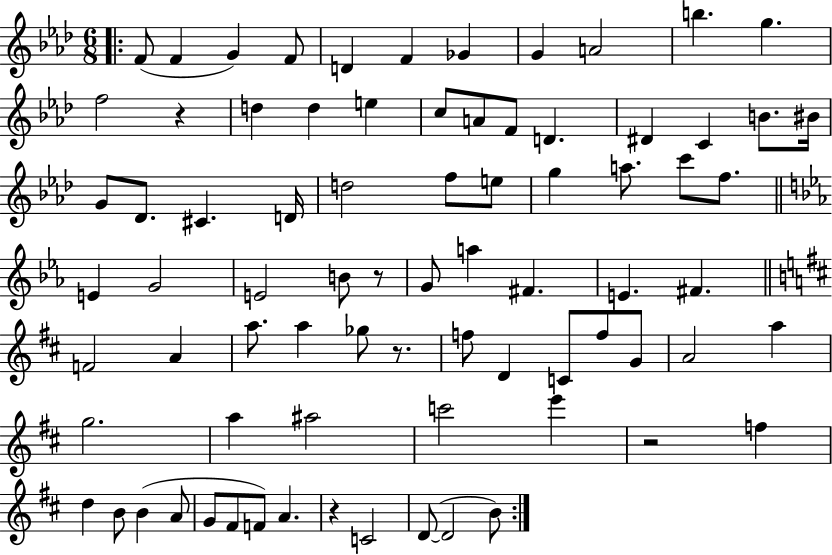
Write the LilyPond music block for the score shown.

{
  \clef treble
  \numericTimeSignature
  \time 6/8
  \key aes \major
  \repeat volta 2 { \bar ".|:" f'8( f'4 g'4) f'8 | d'4 f'4 ges'4 | g'4 a'2 | b''4. g''4. | \break f''2 r4 | d''4 d''4 e''4 | c''8 a'8 f'8 d'4. | dis'4 c'4 b'8. bis'16 | \break g'8 des'8. cis'4. d'16 | d''2 f''8 e''8 | g''4 a''8. c'''8 f''8. | \bar "||" \break \key ees \major e'4 g'2 | e'2 b'8 r8 | g'8 a''4 fis'4. | e'4. fis'4. | \break \bar "||" \break \key d \major f'2 a'4 | a''8. a''4 ges''8 r8. | f''8 d'4 c'8 f''8 g'8 | a'2 a''4 | \break g''2. | a''4 ais''2 | c'''2 e'''4 | r2 f''4 | \break d''4 b'8 b'4( a'8 | g'8 fis'8 f'8) a'4. | r4 c'2 | d'8~( d'2 b'8) | \break }
}